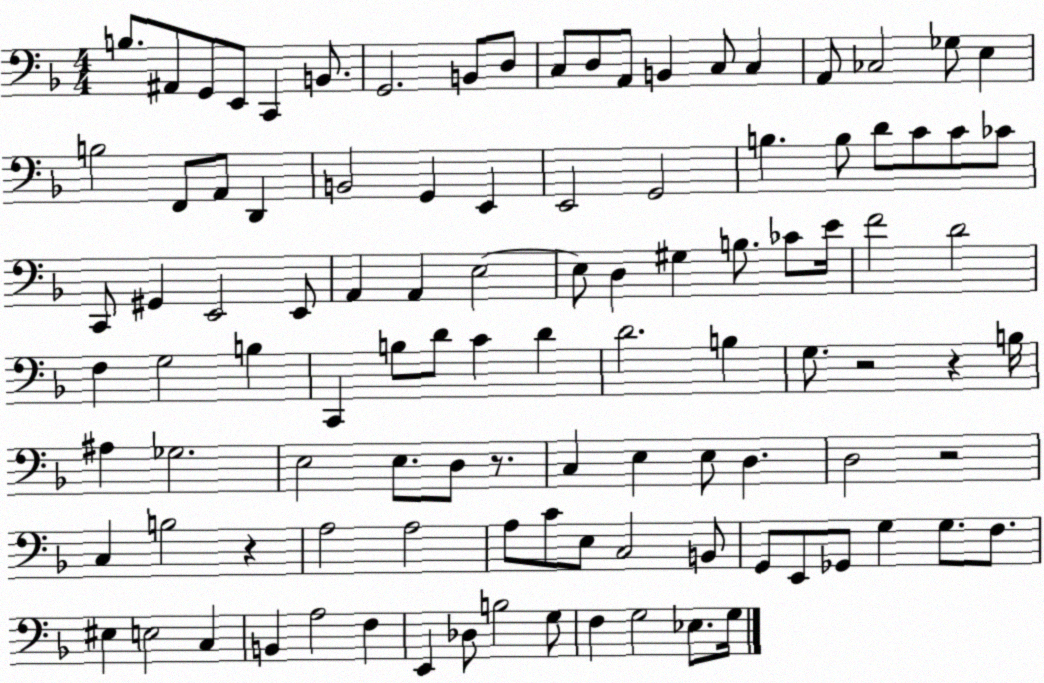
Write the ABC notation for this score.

X:1
T:
M:4/4
L:1/8
K:F clef=bass
=B,3/2 ^A,, G,, E,, C,,2 =B,,3/2 | G,,6 =B,, D, | C, D, A,, =B,,2 C, C,2 | A,, _C,4 _G, E,2 |
=B,4 F,, A,, D,,2 | =B,,4 G,,2 E,,2 | E,,4 G,,4 | =B,3 =B, D C C _C |
C,, ^G,,2 E,,4 E,, | A,,2 A,,2 E,4- | E, D,2 ^G,2 =B,3/2 _C E/2 | F4 D4 |
F,2 G,4 =B,2 | C,,2 =B, D C2 D2 | D6 =B,2 | G,3/2 z4 z2 =B,/2 |
^A,2 _G,6 | E,4 E,3/2 D, z3/2 | C,2 E,2 E, D,3 | D,4 z4 |
C,2 =B,4 z2 | A,4 A,4 | A, C E, C,4 =B,, | G,, E,, _G,, =G,2 =G,3/2 F,3/2 |
^E,2 =E,4 C,2 | =B,,2 A,4 F,2 | E,,2 _D, =B,4 G, | F,2 G,4 _E,3/2 G,/2 |]